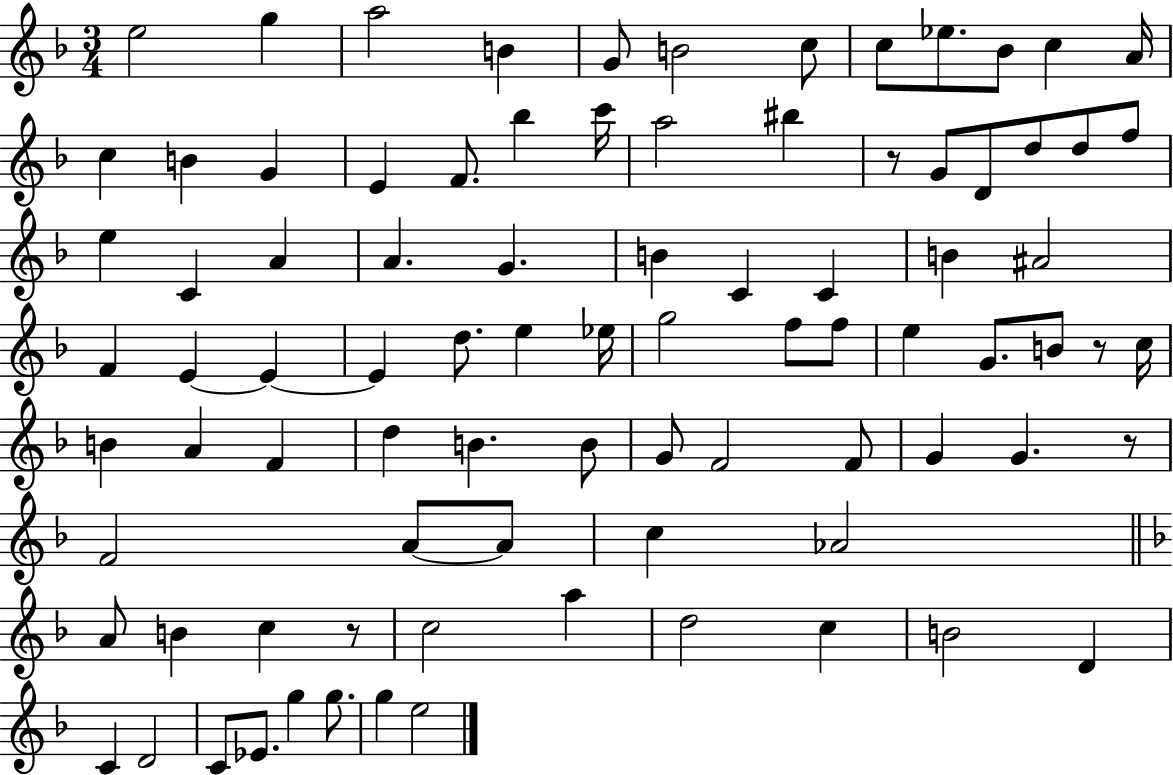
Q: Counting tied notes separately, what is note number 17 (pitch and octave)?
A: F4